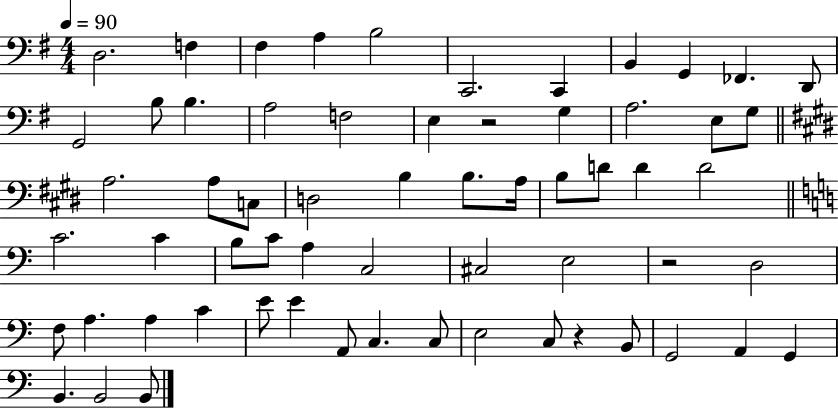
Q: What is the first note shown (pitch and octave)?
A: D3